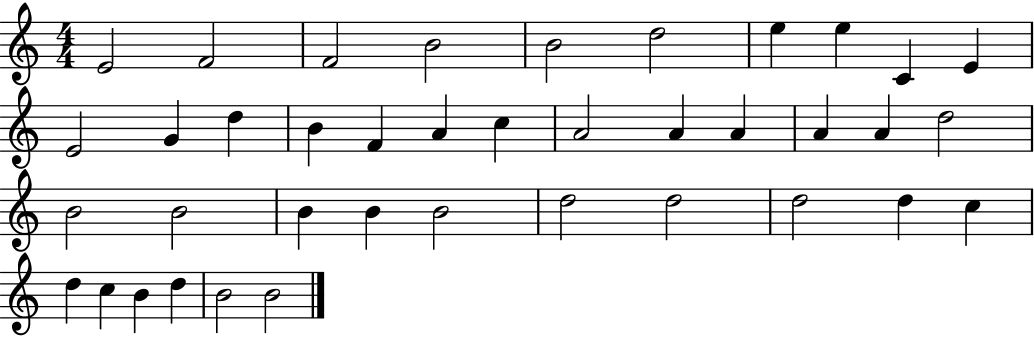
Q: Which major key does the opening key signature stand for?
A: C major